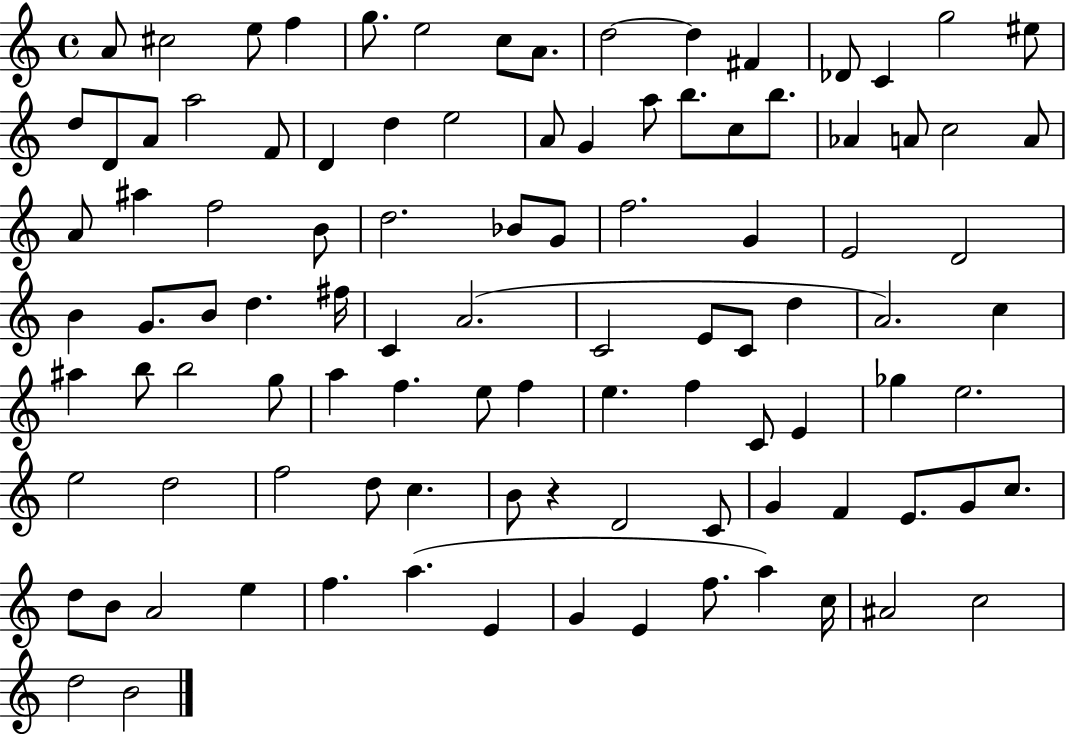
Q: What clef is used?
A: treble